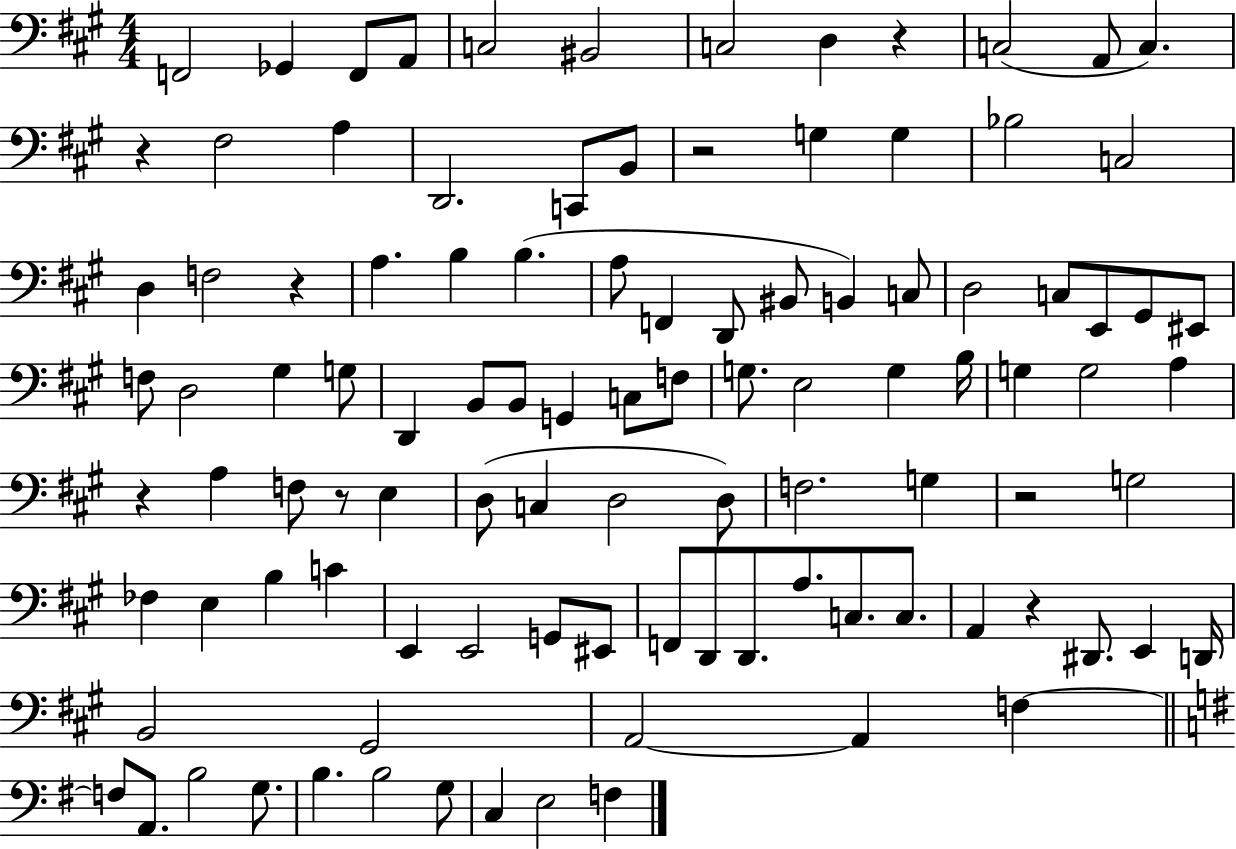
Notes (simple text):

F2/h Gb2/q F2/e A2/e C3/h B#2/h C3/h D3/q R/q C3/h A2/e C3/q. R/q F#3/h A3/q D2/h. C2/e B2/e R/h G3/q G3/q Bb3/h C3/h D3/q F3/h R/q A3/q. B3/q B3/q. A3/e F2/q D2/e B#2/e B2/q C3/e D3/h C3/e E2/e G#2/e E#2/e F3/e D3/h G#3/q G3/e D2/q B2/e B2/e G2/q C3/e F3/e G3/e. E3/h G3/q B3/s G3/q G3/h A3/q R/q A3/q F3/e R/e E3/q D3/e C3/q D3/h D3/e F3/h. G3/q R/h G3/h Fb3/q E3/q B3/q C4/q E2/q E2/h G2/e E#2/e F2/e D2/e D2/e. A3/e. C3/e. C3/e. A2/q R/q D#2/e. E2/q D2/s B2/h G#2/h A2/h A2/q F3/q F3/e A2/e. B3/h G3/e. B3/q. B3/h G3/e C3/q E3/h F3/q